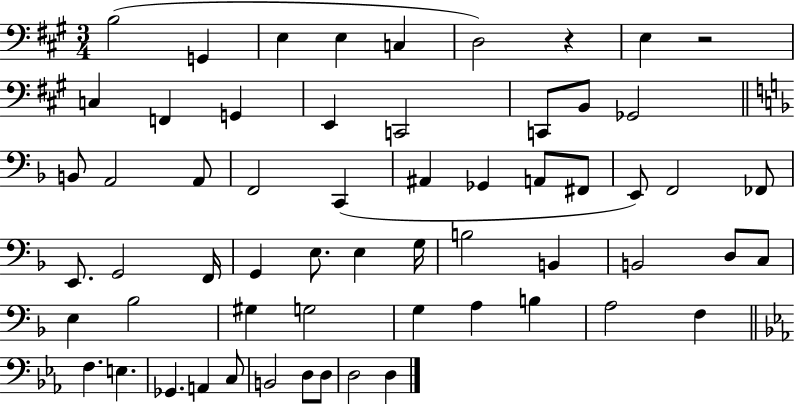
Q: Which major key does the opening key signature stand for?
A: A major